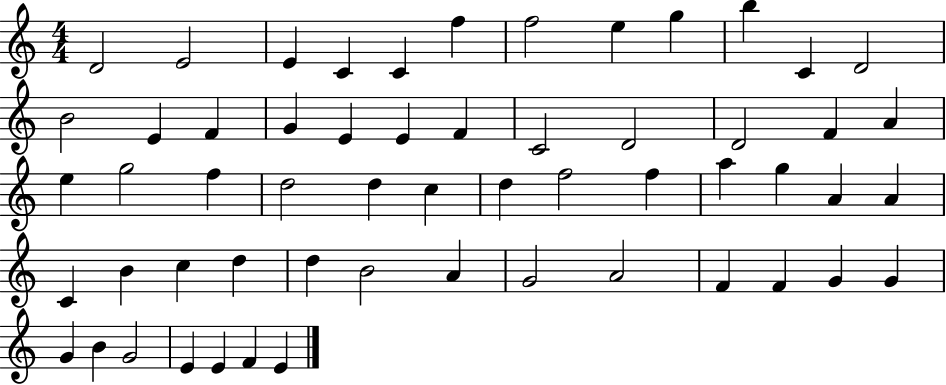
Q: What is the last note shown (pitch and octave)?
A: E4